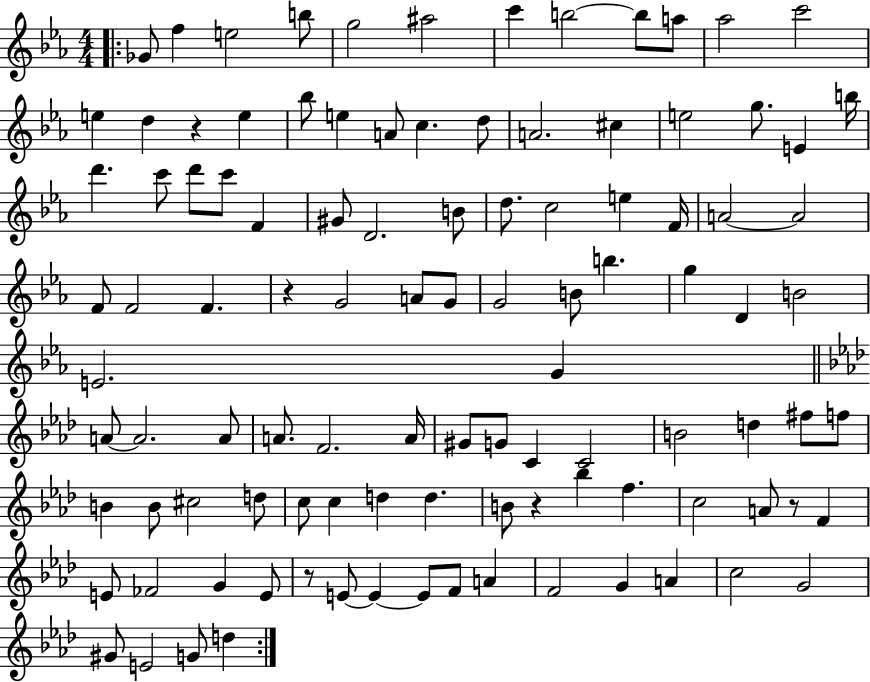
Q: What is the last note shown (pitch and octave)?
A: D5